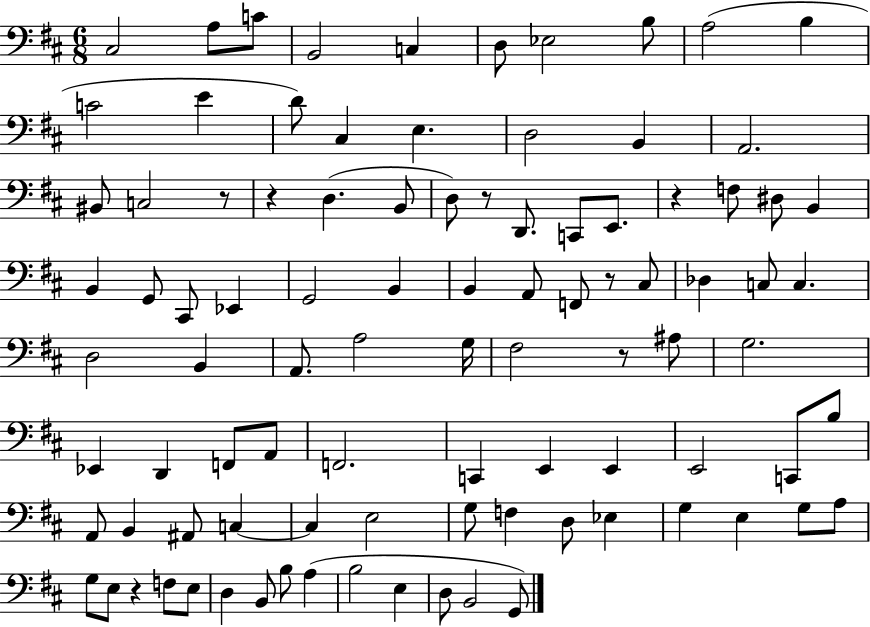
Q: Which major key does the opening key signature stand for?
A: D major